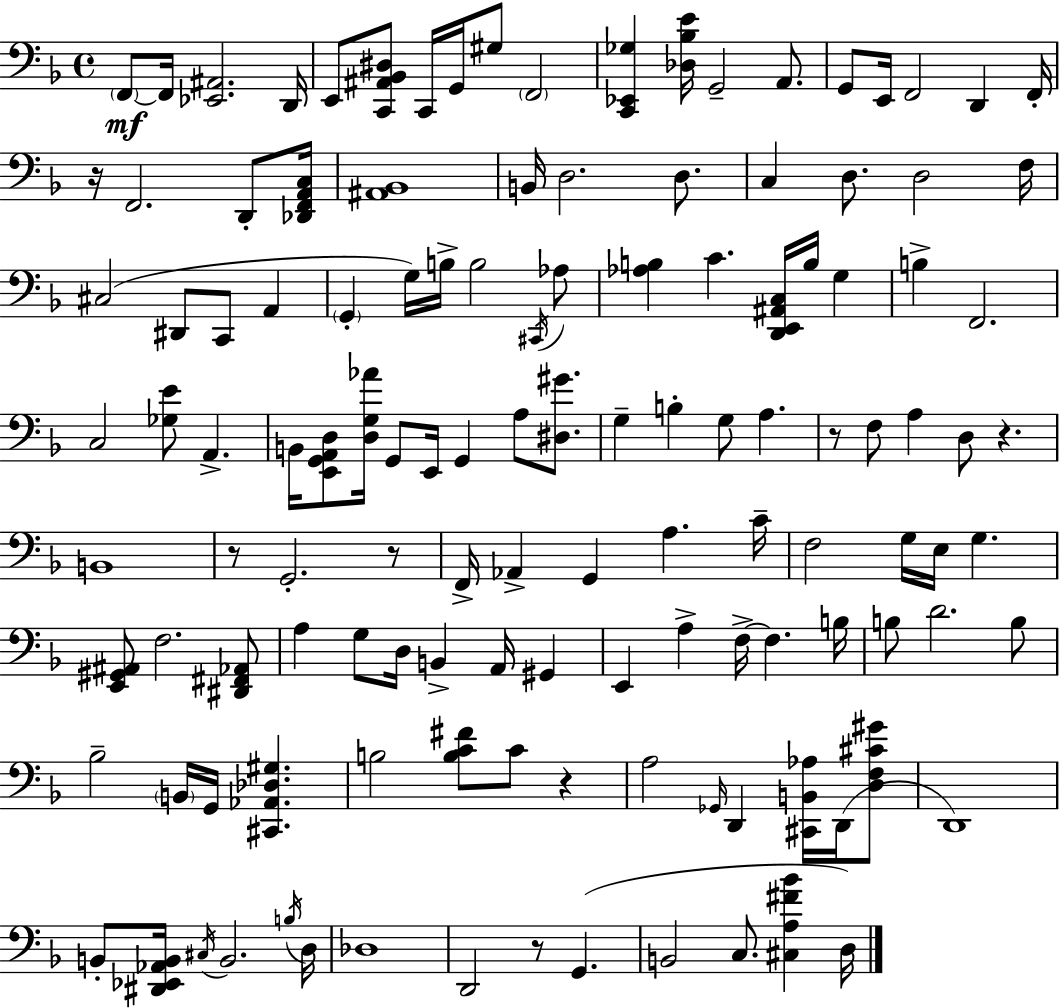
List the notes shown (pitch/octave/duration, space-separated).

F2/e F2/s [Eb2,A#2]/h. D2/s E2/e [C2,A#2,Bb2,D#3]/e C2/s G2/s G#3/e F2/h [C2,Eb2,Gb3]/q [Db3,Bb3,E4]/s G2/h A2/e. G2/e E2/s F2/h D2/q F2/s R/s F2/h. D2/e [Db2,F2,A2,C3]/s [A#2,Bb2]/w B2/s D3/h. D3/e. C3/q D3/e. D3/h F3/s C#3/h D#2/e C2/e A2/q G2/q G3/s B3/s B3/h {C#2/s} Ab3/e [Ab3,B3]/q C4/q. [D2,E2,A#2,C3]/s B3/s G3/q B3/q F2/h. C3/h [Gb3,E4]/e A2/q. B2/s [E2,G2,A2,D3]/e [D3,G3,Ab4]/s G2/e E2/s G2/q A3/e [D#3,G#4]/e. G3/q B3/q G3/e A3/q. R/e F3/e A3/q D3/e R/q. B2/w R/e G2/h. R/e F2/s Ab2/q G2/q A3/q. C4/s F3/h G3/s E3/s G3/q. [E2,G#2,A#2]/e F3/h. [D#2,F#2,Ab2]/e A3/q G3/e D3/s B2/q A2/s G#2/q E2/q A3/q F3/s F3/q. B3/s B3/e D4/h. B3/e Bb3/h B2/s G2/s [C#2,Ab2,Db3,G#3]/q. B3/h [B3,C4,F#4]/e C4/e R/q A3/h {Gb2/s} D2/q [C#2,B2,Ab3]/s D2/s [D3,F3,C#4,G#4]/e D2/w B2/e [D#2,Eb2,Ab2,B2]/s {C#3/s} B2/h. {B3/s} D3/s Db3/w D2/h R/e G2/q. B2/h C3/e. [C#3,A3,F#4,Bb4]/q D3/s